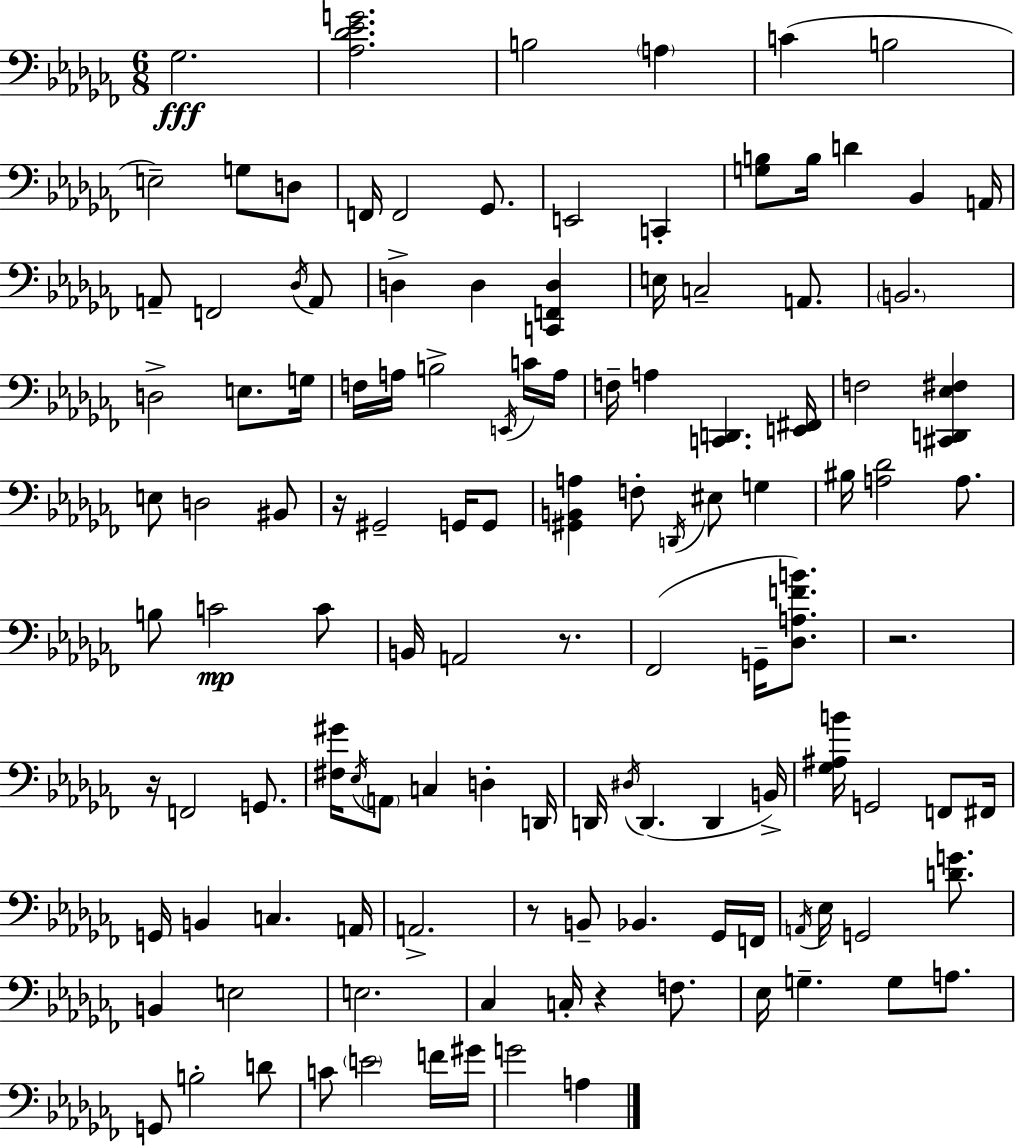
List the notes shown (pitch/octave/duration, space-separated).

Gb3/h. [Ab3,Db4,Eb4,G4]/h. B3/h A3/q C4/q B3/h E3/h G3/e D3/e F2/s F2/h Gb2/e. E2/h C2/q [G3,B3]/e B3/s D4/q Bb2/q A2/s A2/e F2/h {Db3/s} A2/e D3/q D3/q [C2,F2,D3]/q E3/s C3/h A2/e. B2/h. D3/h E3/e. G3/s F3/s A3/s B3/h {E2/s} C4/s A3/s F3/s A3/q [C2,D2]/q. [E2,F#2]/s F3/h [C#2,D2,Eb3,F#3]/q E3/e D3/h B#2/e R/s G#2/h G2/s G2/e [G#2,B2,A3]/q F3/e {D2/s} E#3/e G3/q B#3/s [A3,Db4]/h A3/e. B3/e C4/h C4/e B2/s A2/h R/e. Fb2/h G2/s [Db3,A3,F4,B4]/e. R/h. R/s F2/h G2/e. [F#3,G#4]/s {Eb3/s} A2/e C3/q D3/q D2/s D2/s {D#3/s} D2/q. D2/q B2/s [Gb3,A#3,B4]/s G2/h F2/e F#2/s G2/s B2/q C3/q. A2/s A2/h. R/e B2/e Bb2/q. Gb2/s F2/s {A2/s} Eb3/s G2/h [D4,G4]/e. B2/q E3/h E3/h. Cb3/q C3/s R/q F3/e. Eb3/s G3/q. G3/e A3/e. G2/e B3/h D4/e C4/e E4/h F4/s G#4/s G4/h A3/q